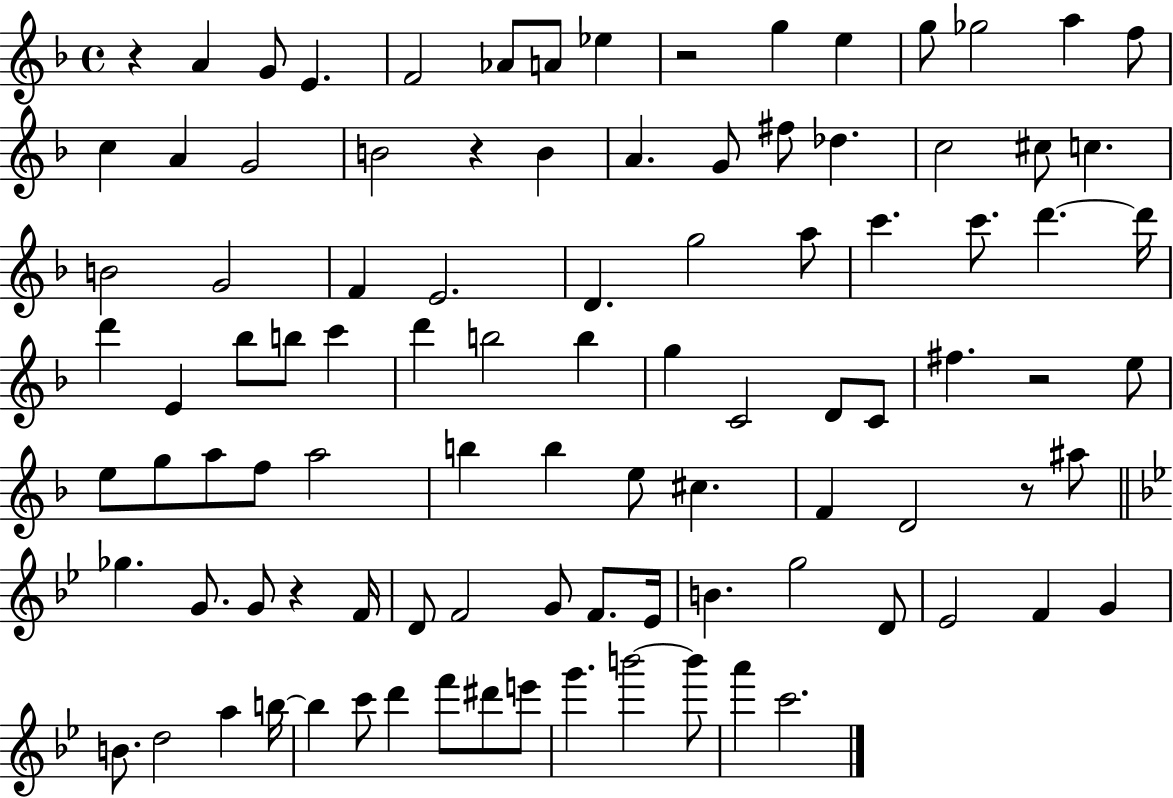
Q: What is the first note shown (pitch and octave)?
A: A4